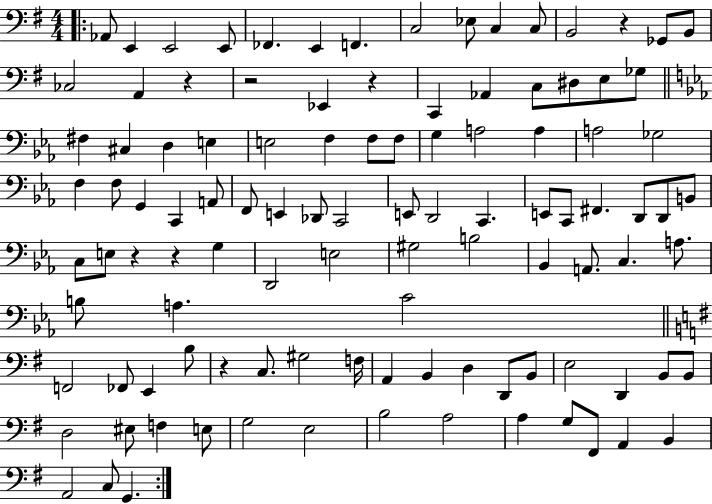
X:1
T:
M:4/4
L:1/8
K:G clef=bass
|: _A,, E,,2 E,,4 E,, | _F,,3 E,,2 =F,,3 | C,4 _E, C,2 C, | B,,4 z2 _G,, B,, |
_C,4 A,,2 z2 | z4 _E,,2 z2 | C,,2 _A,,2 C, ^D, E, _G, ||
K:Eb clef=bass
^F,2 ^C,2 D,2 =E,2 | =E,4 F,2 F, F, | G,2 =A,4 =A,2 | =A,4 _G,4 |
F,2 F, G,,2 C,,2 =A,, | F,, =E,,2 _D,, C,,4 | =E,, D,,4 C,,3 | =E,, C,, ^F,,3 D,, D,, =B,, |
C, =E, z2 z2 G,2 | D,,4 =E,4 | ^G,4 =B,4 | B,,2 =A,,3/2 C,3 =A,3/2 |
=B, =A,3 C4 ||
K:G clef=bass
=F,,4 _F,, E,,2 B, | z2 C,3/2 ^G,4 =F,/2 | A,,2 B,,2 D,2 D,, B,, | E,4 D,,2 B,, B,, |
D,4 ^E, =F,2 =E, | G,4 E,4 | B,4 A,4 | A,2 G, F,, A,,2 B,,2 |
A,,4 C, G,,3 :|